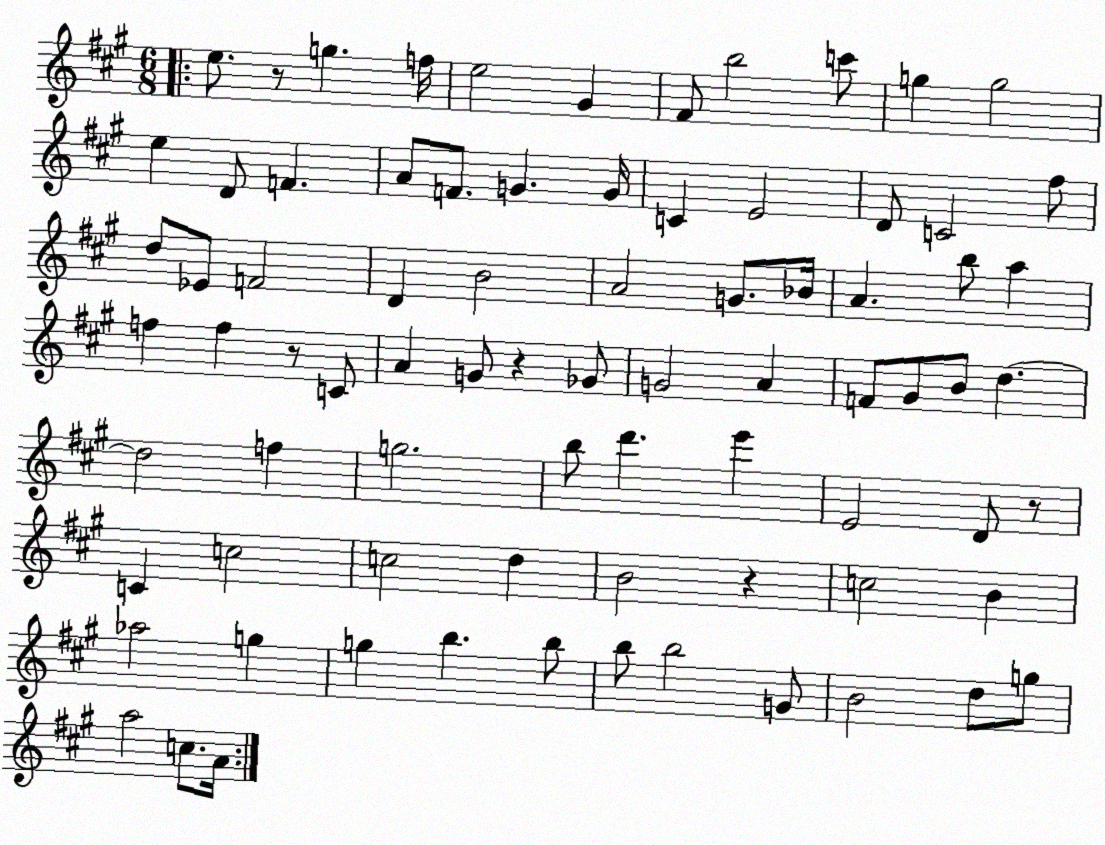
X:1
T:
M:6/8
L:1/8
K:A
|: e3/2 z =g3 =f/2 | e4 G2 | F b4 =c' | =g2 =g4 |
e2 D =F3 | A =F3/2 =G3 =G/2 | =C2 E4 | D =C4 f |
d _E =F4 | D2 B4 | A4 =G3/2 _B/2 | A3 b a2 |
=f2 =f2 z =C | A2 =G z2 _G | =G4 A2 | =F G B d3- |
d4 =f2 | =g6 | b d'3 e'2 | E4 D z |
=C2 =c4 | =c4 d2 | B4 z2 | =c4 B2 |
_a4 =g2 | =g2 b3 b | b b4 =G | B4 d =g |
a4 =c3/2 A/2 :|